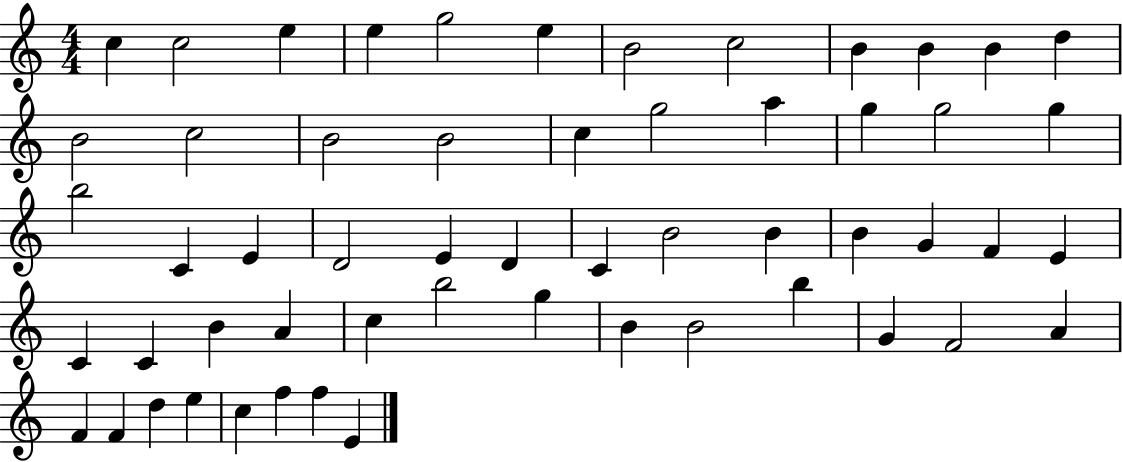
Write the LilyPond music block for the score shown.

{
  \clef treble
  \numericTimeSignature
  \time 4/4
  \key c \major
  c''4 c''2 e''4 | e''4 g''2 e''4 | b'2 c''2 | b'4 b'4 b'4 d''4 | \break b'2 c''2 | b'2 b'2 | c''4 g''2 a''4 | g''4 g''2 g''4 | \break b''2 c'4 e'4 | d'2 e'4 d'4 | c'4 b'2 b'4 | b'4 g'4 f'4 e'4 | \break c'4 c'4 b'4 a'4 | c''4 b''2 g''4 | b'4 b'2 b''4 | g'4 f'2 a'4 | \break f'4 f'4 d''4 e''4 | c''4 f''4 f''4 e'4 | \bar "|."
}